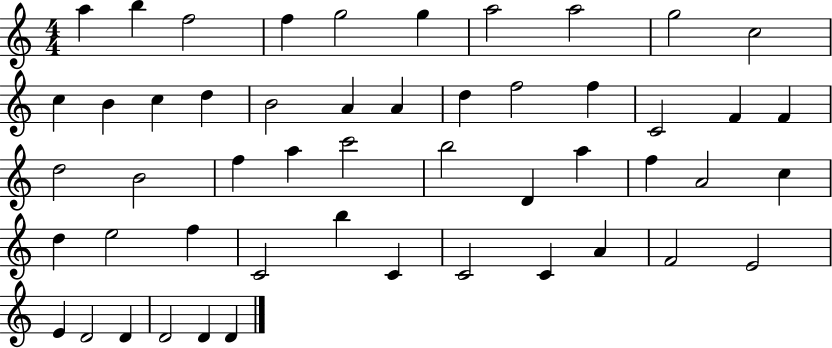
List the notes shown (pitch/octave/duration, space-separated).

A5/q B5/q F5/h F5/q G5/h G5/q A5/h A5/h G5/h C5/h C5/q B4/q C5/q D5/q B4/h A4/q A4/q D5/q F5/h F5/q C4/h F4/q F4/q D5/h B4/h F5/q A5/q C6/h B5/h D4/q A5/q F5/q A4/h C5/q D5/q E5/h F5/q C4/h B5/q C4/q C4/h C4/q A4/q F4/h E4/h E4/q D4/h D4/q D4/h D4/q D4/q